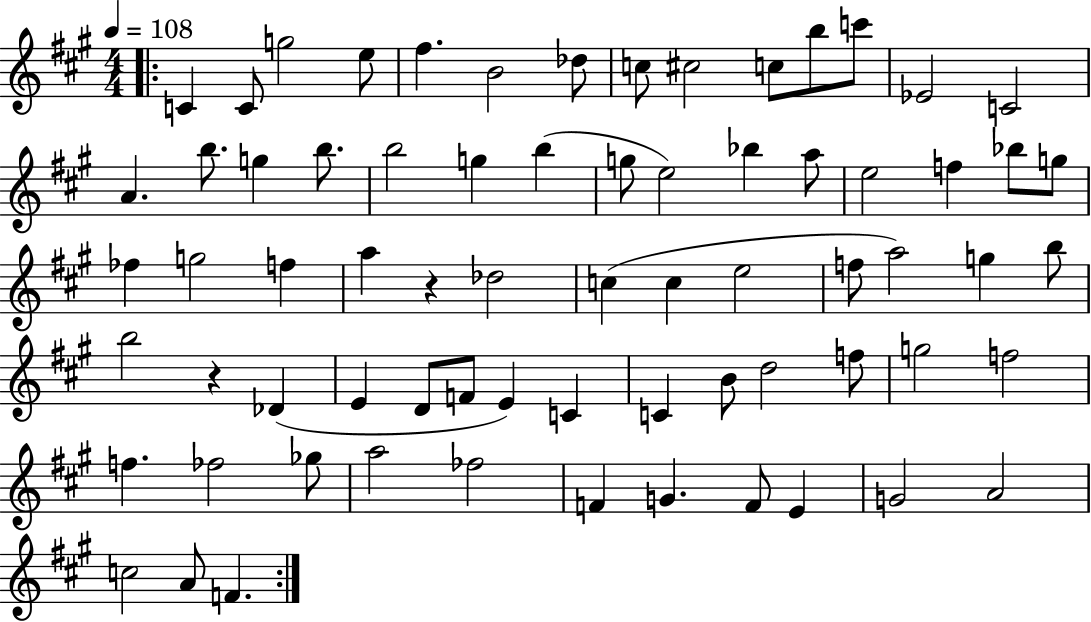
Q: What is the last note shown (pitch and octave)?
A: F4